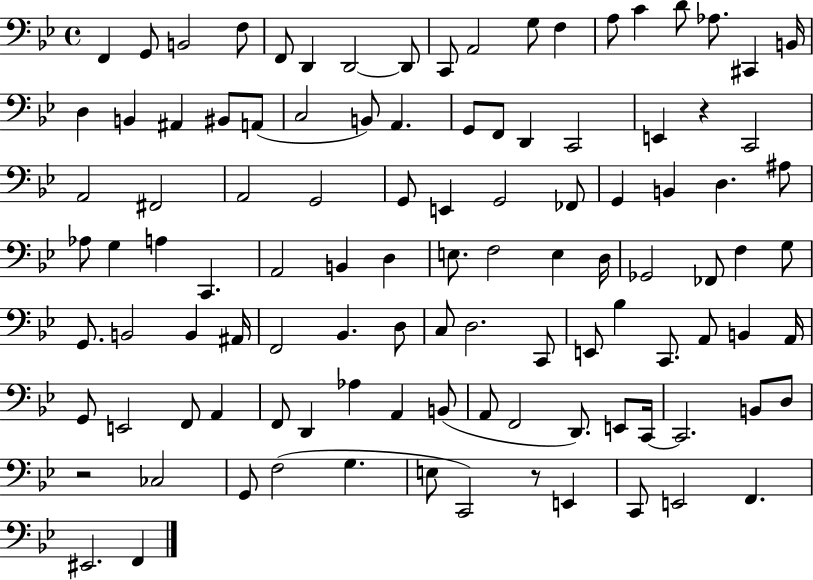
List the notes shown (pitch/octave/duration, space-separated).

F2/q G2/e B2/h F3/e F2/e D2/q D2/h D2/e C2/e A2/h G3/e F3/q A3/e C4/q D4/e Ab3/e. C#2/q B2/s D3/q B2/q A#2/q B#2/e A2/e C3/h B2/e A2/q. G2/e F2/e D2/q C2/h E2/q R/q C2/h A2/h F#2/h A2/h G2/h G2/e E2/q G2/h Fb2/e G2/q B2/q D3/q. A#3/e Ab3/e G3/q A3/q C2/q. A2/h B2/q D3/q E3/e. F3/h E3/q D3/s Gb2/h Fb2/e F3/q G3/e G2/e. B2/h B2/q A#2/s F2/h Bb2/q. D3/e C3/e D3/h. C2/e E2/e Bb3/q C2/e. A2/e B2/q A2/s G2/e E2/h F2/e A2/q F2/e D2/q Ab3/q A2/q B2/e A2/e F2/h D2/e. E2/e C2/s C2/h. B2/e D3/e R/h Cb3/h G2/e F3/h G3/q. E3/e C2/h R/e E2/q C2/e E2/h F2/q. E#2/h. F2/q